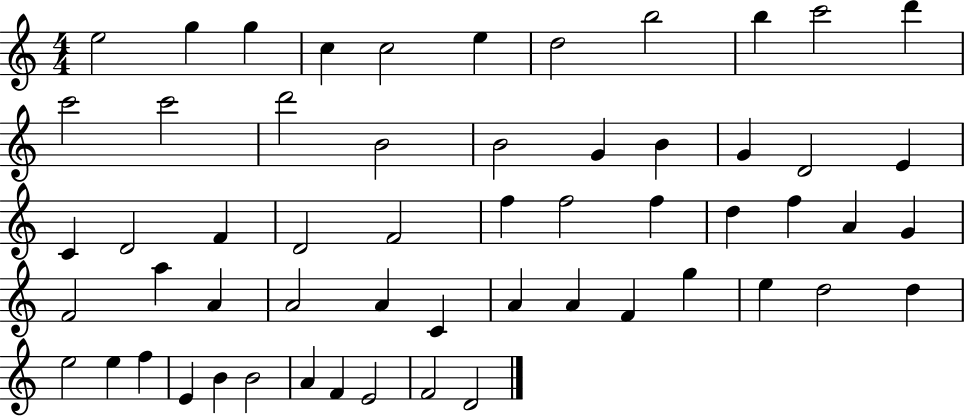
E5/h G5/q G5/q C5/q C5/h E5/q D5/h B5/h B5/q C6/h D6/q C6/h C6/h D6/h B4/h B4/h G4/q B4/q G4/q D4/h E4/q C4/q D4/h F4/q D4/h F4/h F5/q F5/h F5/q D5/q F5/q A4/q G4/q F4/h A5/q A4/q A4/h A4/q C4/q A4/q A4/q F4/q G5/q E5/q D5/h D5/q E5/h E5/q F5/q E4/q B4/q B4/h A4/q F4/q E4/h F4/h D4/h